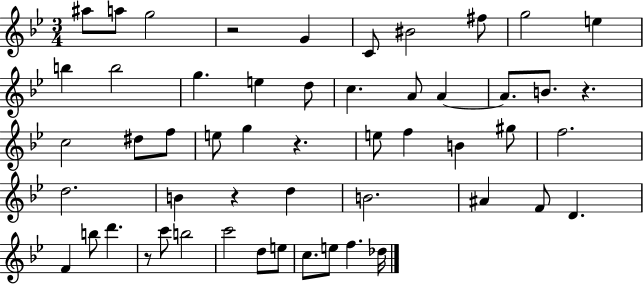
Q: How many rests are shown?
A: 5